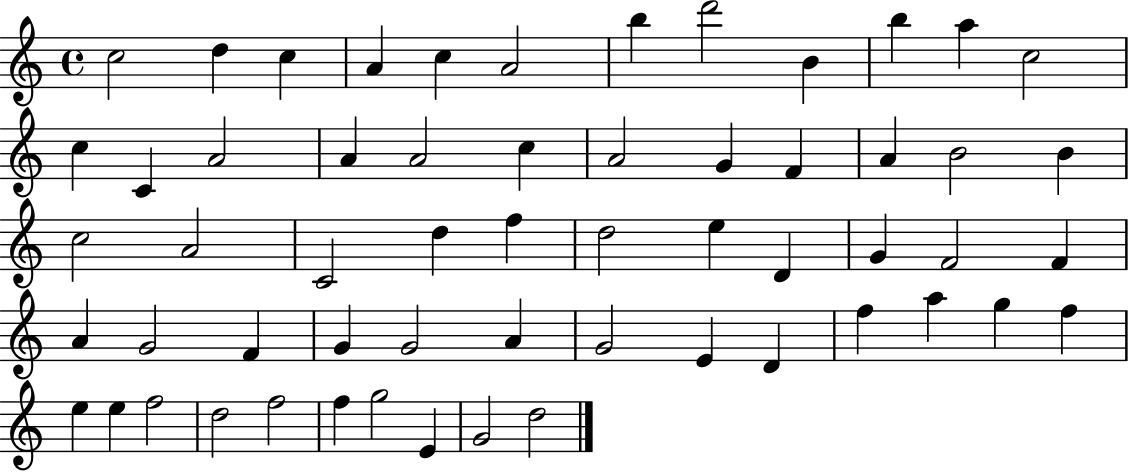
{
  \clef treble
  \time 4/4
  \defaultTimeSignature
  \key c \major
  c''2 d''4 c''4 | a'4 c''4 a'2 | b''4 d'''2 b'4 | b''4 a''4 c''2 | \break c''4 c'4 a'2 | a'4 a'2 c''4 | a'2 g'4 f'4 | a'4 b'2 b'4 | \break c''2 a'2 | c'2 d''4 f''4 | d''2 e''4 d'4 | g'4 f'2 f'4 | \break a'4 g'2 f'4 | g'4 g'2 a'4 | g'2 e'4 d'4 | f''4 a''4 g''4 f''4 | \break e''4 e''4 f''2 | d''2 f''2 | f''4 g''2 e'4 | g'2 d''2 | \break \bar "|."
}